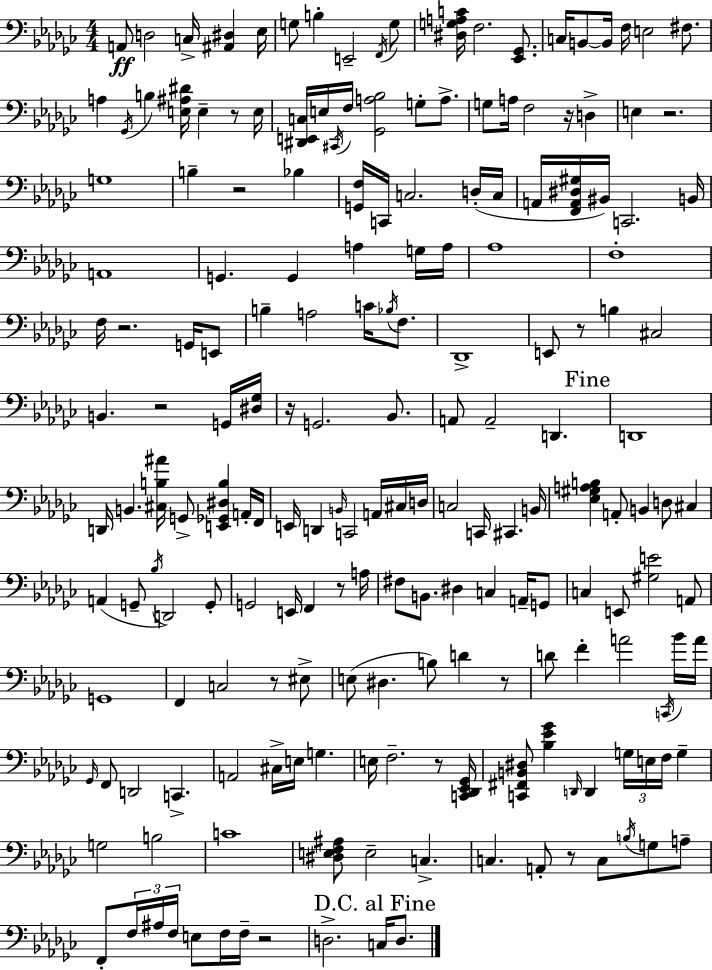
X:1
T:
M:4/4
L:1/8
K:Ebm clef=bass
!ff!=A,, =D,4 !accent!=C,/2 [^A,,^D,]2 E,/2 | =G, .=B,2 !tenuto!=E,,4 {/F,,/2} =G, | [^D,=G,=A,=C]/2 F,6 [E,,_G,,]3/2 | =C,/2 =B,,- =B,,/2 F,/2 =E,4 ^F,3/2 |
=A,2 {/G,,/2} =B,2 [=E,^A,^D]/2 !tenuto!=E,2 z =E,/2 | [^D,,=E,,=C,]/2 =E,/2 {/^C,,/2} F,/2 [G,,=A,B,]4 .=G, !accent!=A,3/2 | =G, =A,/2 F,4 z/2 !accent!=D,2 | =E,2 z6 |
=G,8 | !tenuto!=B,2 z4 _B,2 | [=G,,F,]/2 =C,,/2 =C,6 (.=D,/2 =C,/2 | =A,,/2 [F,,=A,,^D,^G,]/2 ^B,,/2) =C,,6 =B,,/2 |
=A,,8 | =G,,3 =G,,2 =A,2 =G,/2 =A,/2 | A,8 | .F,8 |
F,/2 z6 =G,,/2 =E,, | !tenuto!=B,2 =A,4 =C/2 {/_B,/2} F,3/2 | !accent!D,,8 | =E,, z =B,2 ^C,4 |
=B,,3 z4 =G,,/2 [^D,_G,]/2 | z/2 =G,,6 B,,3/2 | =A,, !tenuto!=A,,4 =D,,3 "^Fine"| =D,,8 |
=D,,/2 =B,,3 [^C,=B,^A]/2 !accent!=G,, [=E,,_G,,^D,=B,]2 .=A,,/2 F,,/2 | =E,,/2 =D,,2 {=B,,/2} =C,,4 =A,,/2 ^C,/2 =D,/2 | =C,4 =C,,/2 ^C,,3 =B,,/2 | [E,^G,=A,=B,]2 .=A,, =B,,2 =D, ^C,2 |
(=A,,2 !tenuto!=G,, {/B,/2} =D,,4) .=G,, | =G,,4 =E,,/2 F,,2 z =A,/2 | ^F, =B,,3/2 ^D,2 =C,2 !tenuto!=A,,/2 =G,, | =C,2 =E,, [^G,=E]4 =A,, |
=G,,8 | F,,2 =C,4 z !accent!^E, | (=E, ^D,3 =B,) =D2 z | =D .F2 =A4 {/=C,,/2} B/2 =A/2 |
{G,,/2} F,, =D,,4 !accent!=C,,3 | =A,,4 !accent!^C,/2 =E,/2 =G,3 | =E,/2 !tenuto!F,6 z [=C,,D,,_E,,G,,]/2 | [=C,,^F,,=B,,^D,] [_B,EG]2 {=D,,/2} =D,,2 (3=G,/2 =E,/2 =F,/2 !tenuto!=G,2 |
=G,4 =B,4 | =C8 | [^D,=E,F,^A,] !tenuto!=E,4 !accent!=C,3 | =C,3 .=A,, z =C, {/=B,/2} =G, !tenuto!=A, |
.F,, (3F,/2 ^A,/2 F,/2 =E, F,/2 !tenuto!F,/2 z4 | !accent!=D,6 =C,/2 =D,3/2 "^D.C. al Fine"|]